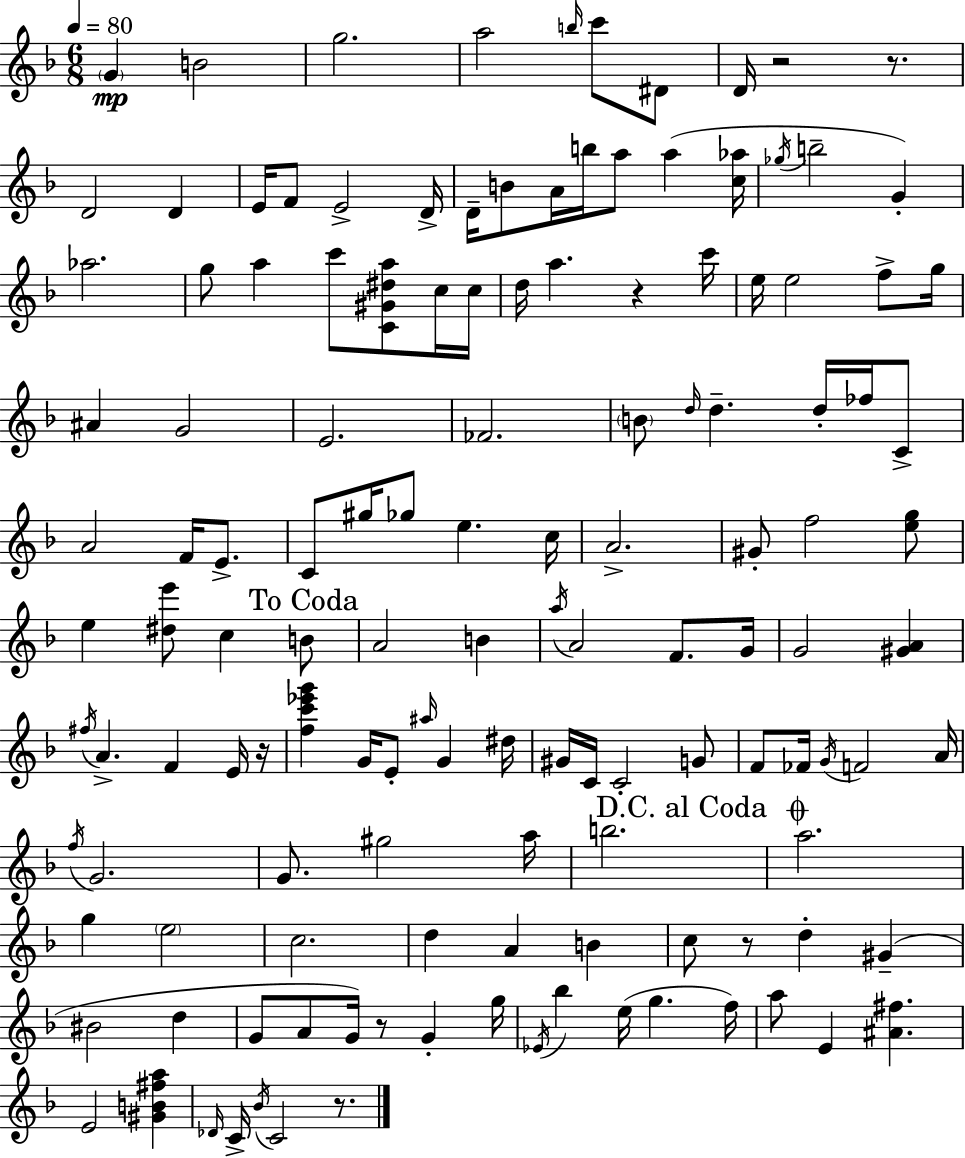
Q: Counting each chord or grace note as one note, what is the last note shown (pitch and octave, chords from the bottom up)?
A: C4